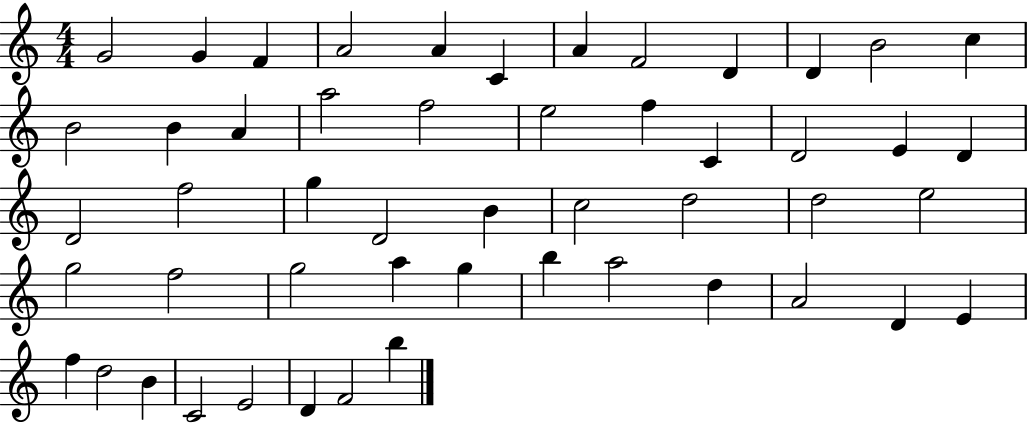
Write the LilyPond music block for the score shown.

{
  \clef treble
  \numericTimeSignature
  \time 4/4
  \key c \major
  g'2 g'4 f'4 | a'2 a'4 c'4 | a'4 f'2 d'4 | d'4 b'2 c''4 | \break b'2 b'4 a'4 | a''2 f''2 | e''2 f''4 c'4 | d'2 e'4 d'4 | \break d'2 f''2 | g''4 d'2 b'4 | c''2 d''2 | d''2 e''2 | \break g''2 f''2 | g''2 a''4 g''4 | b''4 a''2 d''4 | a'2 d'4 e'4 | \break f''4 d''2 b'4 | c'2 e'2 | d'4 f'2 b''4 | \bar "|."
}